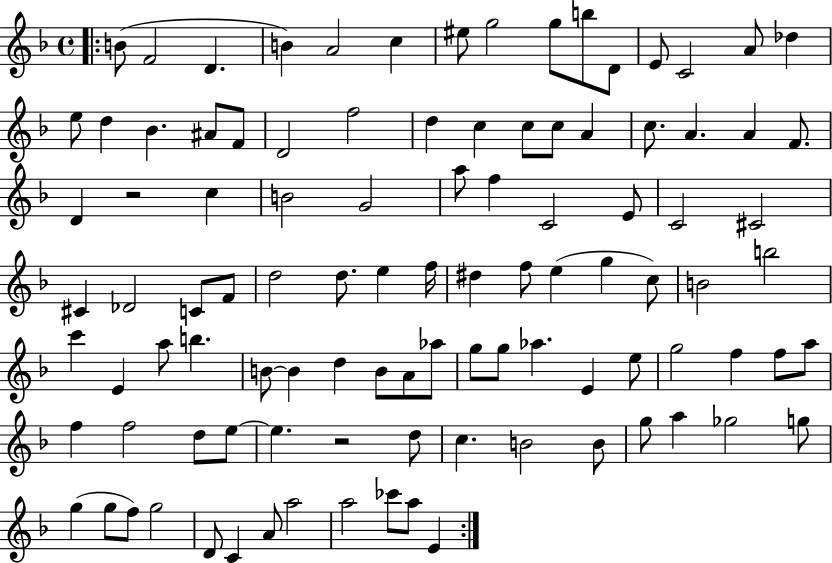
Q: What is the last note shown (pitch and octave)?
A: E4